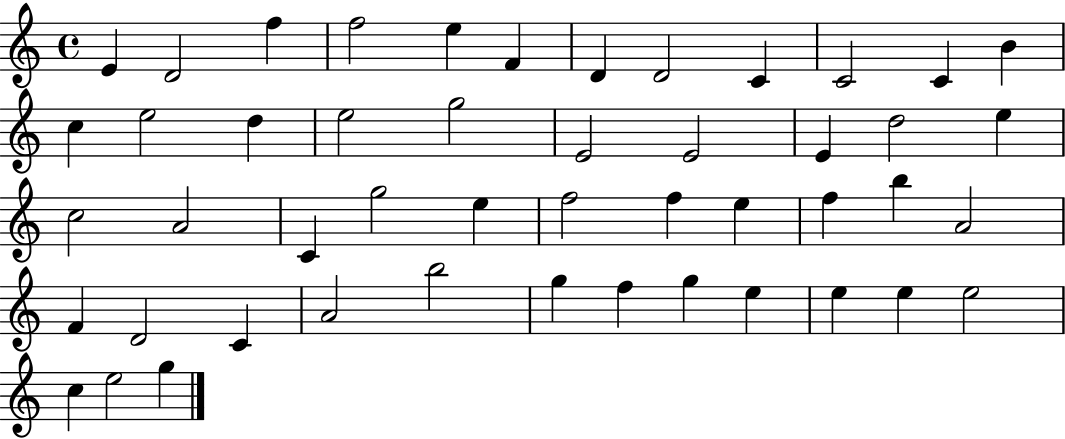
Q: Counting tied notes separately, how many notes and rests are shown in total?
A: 48